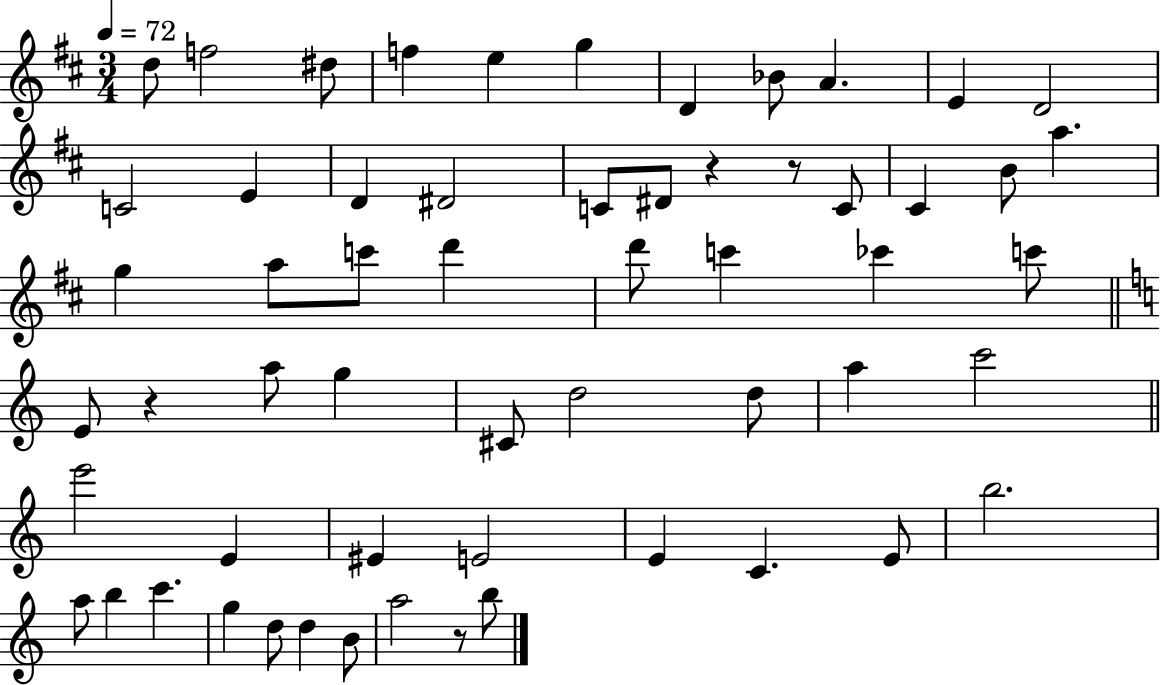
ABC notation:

X:1
T:
M:3/4
L:1/8
Q:1/4=72
K:D
d =f4 ^d | =f2 e2 g2 | D2 _B A3 | E2 D4 |
=C4 E2 | D2 ^D4 | =C ^D z2 z =C | C2 B a3 |
g2 a =c' d'2 | d' =c'2 _c'2 =c' ||
K:C
E z2 a g2 | ^C d4 d | a2 c'4 ||
K:C
e'4 E2 | ^E2 =E4 | E2 C3 E | b6 |
a b2 c'3 | g2 d d2 B | a4 z b |]